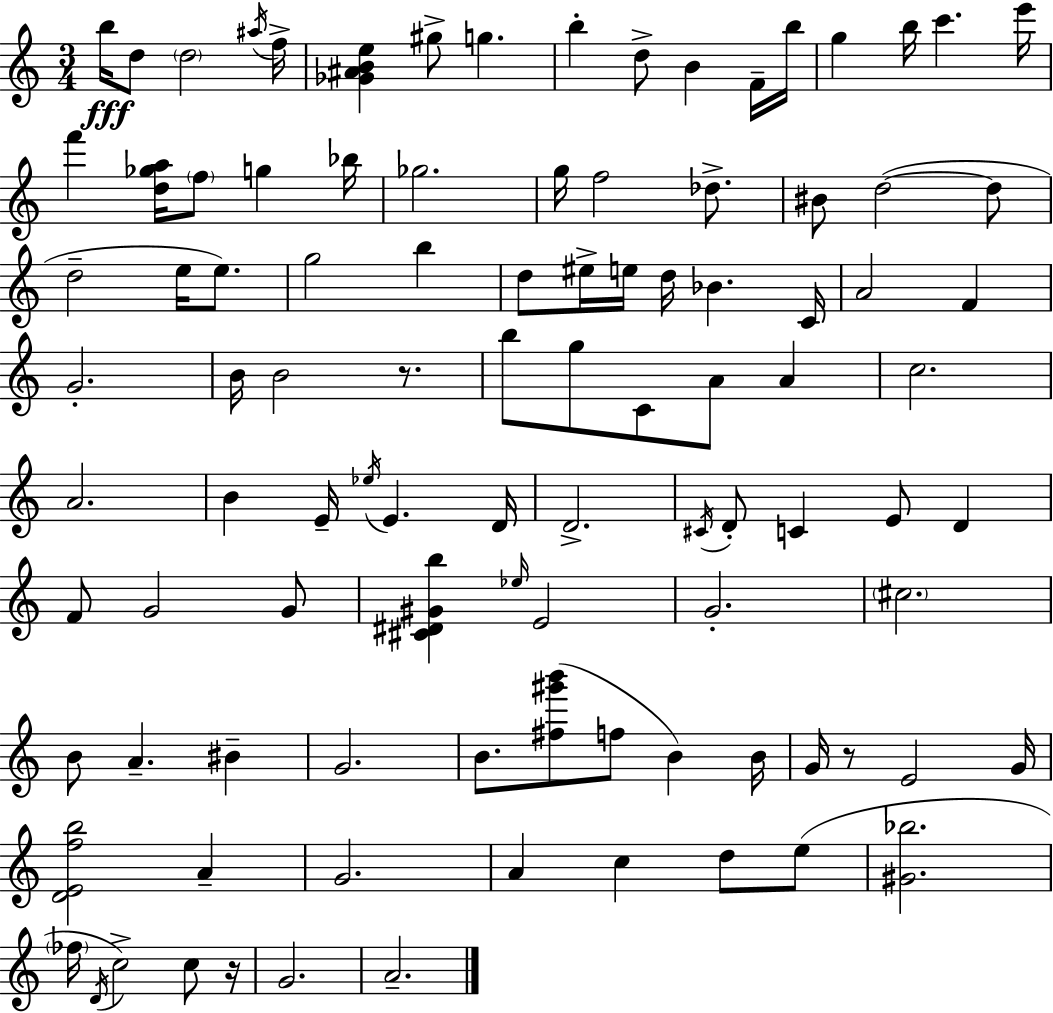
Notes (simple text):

B5/s D5/e D5/h {A#5/s} F5/s [Gb4,A#4,B4,E5]/q G#5/e G5/q. B5/q D5/e B4/q F4/s B5/s G5/q B5/s C6/q. E6/s F6/q [D5,Gb5,A5]/s F5/e G5/q Bb5/s Gb5/h. G5/s F5/h Db5/e. B#4/e D5/h D5/e D5/h E5/s E5/e. G5/h B5/q D5/e E#5/s E5/s D5/s Bb4/q. C4/s A4/h F4/q G4/h. B4/s B4/h R/e. B5/e G5/e C4/e A4/e A4/q C5/h. A4/h. B4/q E4/s {Eb5/s} E4/q. D4/s D4/h. {C#4/s} D4/e C4/q E4/e D4/q F4/e G4/h G4/e [C#4,D#4,G#4,B5]/q {Eb5/s} E4/h G4/h. C#5/h. B4/e A4/q. B#4/q G4/h. B4/e. [F#5,G#6,B6]/e F5/e B4/q B4/s G4/s R/e E4/h G4/s [D4,E4,F5,B5]/h A4/q G4/h. A4/q C5/q D5/e E5/e [G#4,Bb5]/h. Fb5/s {D4/s} C5/h C5/e R/s G4/h. A4/h.